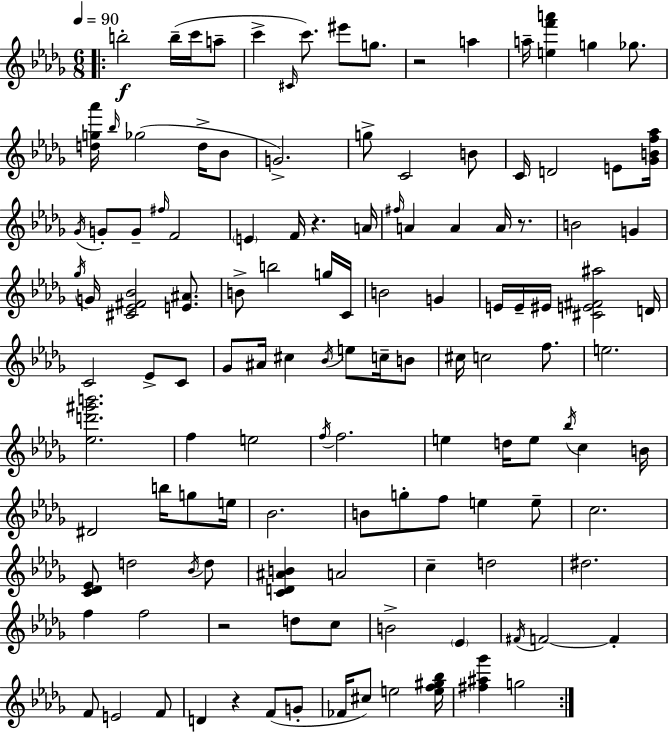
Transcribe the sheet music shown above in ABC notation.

X:1
T:
M:6/8
L:1/8
Q:1/4=90
K:Bbm
|: !f!.=b4 (!tenuto!=b/2 c'/2 !tenuto!=a | !accent!c'2 {^C/2} =c'3/2) ^e' =g3/2 | z4 =a2 | !tenuto!=a/2 [=ef'=a']2 =g2 _g3/2 |
[=d=ga']/2 {b/2} (_g4 !accent!=d/2 B | !accent!=G6) | !accent!=g C4 =B | C/2 =D4 =E [G=Bfa]/2 |
{/G/2} .=G !tenuto!=G {^f/2} =F4 | =E2 F/2 z3 =A/2 | {^f/2} =A2 =A2 =A/2 z3/2 | =B4 =G2 |
{/g/2} =G/2 [^CE^FB]4 [=E^A]3/2 | !accent!=B =b4 =g/2 C/2 | =B4 =G2 | =E/2 !tenuto!=E/2 ^E/2 [^C=E^F^a]4 =D/2 |
C4 !accent!E C | G ^A/2 ^c2 {/B/2} =e !tenuto!=c/2 =B | ^c/2 =c4 f3/2 | =e6 |
[e=d'^g'=b']6 | f2 =e4 | {/f/2} f6 | =e2 =d/2 =e {/b/2} c2 =B/2 |
^D4 =b/2 =g =e/2 | B6 | =B .=g f =e2 !tenuto!=e | c6 |
[CDE] =d4 {/B/2} =d | [C=D^A=B]2 =A4 | !tenuto!c2 =d4 | ^d6 |
f2 f4 | z4 =d c | !accent!=B4 E2 | {/^F/2} =F4- .=F2 |
F =E4 F | =D2 z2 (F .=G | _F/2 ^c) =e4 [=e=f^gb]/2 | [^f^ag']2 =g4 :|